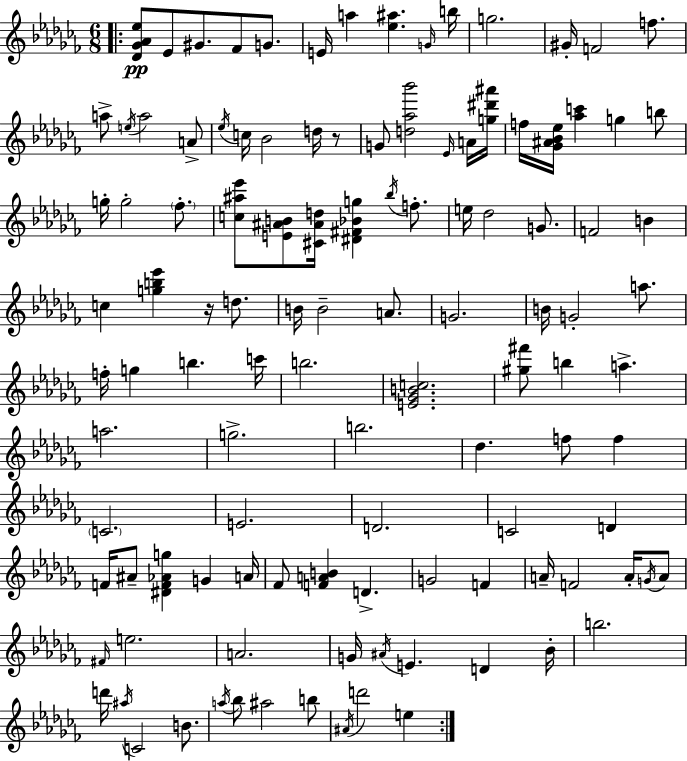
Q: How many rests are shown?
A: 2